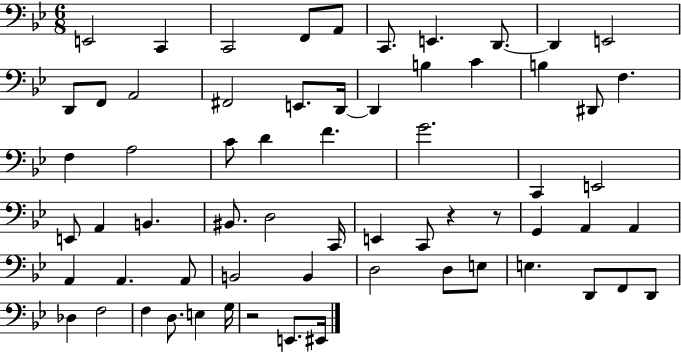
E2/h C2/q C2/h F2/e A2/e C2/e. E2/q. D2/e. D2/q E2/h D2/e F2/e A2/h F#2/h E2/e. D2/s D2/q B3/q C4/q B3/q D#2/e F3/q. F3/q A3/h C4/e D4/q F4/q. G4/h. C2/q E2/h E2/e A2/q B2/q. B#2/e. D3/h C2/s E2/q C2/e R/q R/e G2/q A2/q A2/q A2/q A2/q. A2/e B2/h B2/q D3/h D3/e E3/e E3/q. D2/e F2/e D2/e Db3/q F3/h F3/q D3/e. E3/q G3/s R/h E2/e. E#2/s